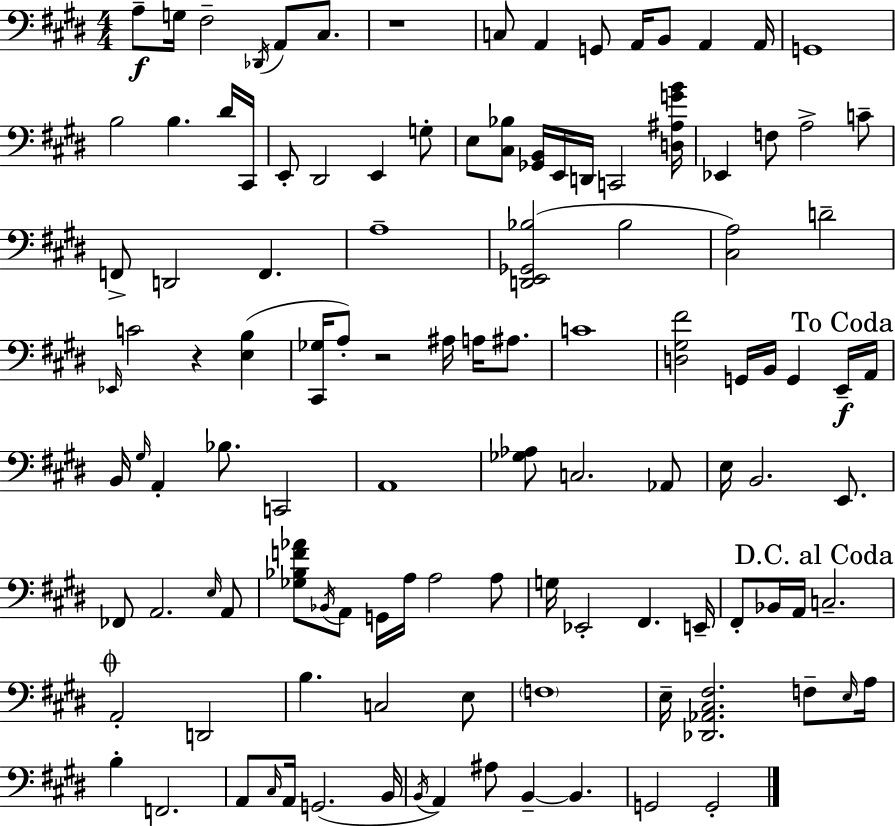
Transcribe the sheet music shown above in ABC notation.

X:1
T:
M:4/4
L:1/8
K:E clef=bass
!f!!tenuto!A, =G,/2 !tenuto!F,4 {/_D,,/2} A,, C,3/2 | z8 | =C, A,,2 =G,, A,,/2 B,, A,,2 A,,/2 | =G,,8 |
B,4 B,3 D/2 C,,/2 | .E,, D,,4 E,,2 .=G, | E, [C,_B,] [_G,,=B,,]/2 E,,/2 =D,,/2 =C,,4 [=D,^A,=G=B]/2 | _E,,2 =F, !accent!A,4 !tenuto!=C |
!accent!=F,, =D,,4 =F,,3 | !tenuto!A,8 | ([=D,,E,,_G,,_B,]4 _B,4 | [C,A,]4) !tenuto!=D4 |
{_E,,/2} =C4 z2 ([=E,B,]2 | [C,,_G,]/2 .A,) z4 ^A,/2 =A,/2 ^A,3/2 | =C8 | [=D,G,F]4 =G,,/2 B,,/2 =G,,2 !f!!tenuto!E,,/2 A,,/2 "^To Coda"|
B,,/2 {G,/2} .A,,2 _B,3/2 =C,,4 | A,,8 | [_G,_A,] =C,6 _A,, | E,/2 B,,6 E,,3/2 |
_F,, A,,6 {E,/2} A,, | [_G,_B,=F_A] {/_B,,/2} =A,, =G,,/2 =A,/2 =A,4 =A, | =G,/2 ._E,,4 F,,3 !tenuto!=E,,/2 | .F,, _B,,/2 A,,/2 !tenuto!=C,6 "^D.C. al Coda"|
!coda!.A,,4 =D,,4 | B,3 =C,4 E, | =F,8 | !tenuto!E,/2 [_D,,_A,,C,F,]6 !tenuto!=F, {E,/2} =A,/2 |
.B,2 =F,,6 | A,, {C,/2} A,,/2 (=G,,6 B,,/2 | {/B,,/2} A,,2) ^A, !tenuto!B,,2- B,,3 | =G,,4 .=G,,4 |]